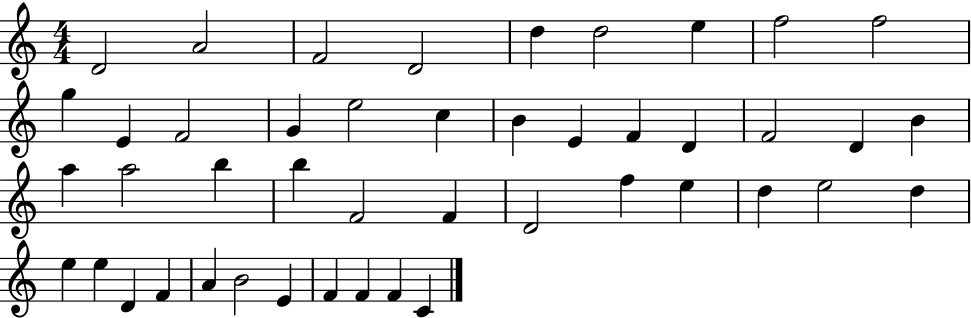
{
  \clef treble
  \numericTimeSignature
  \time 4/4
  \key c \major
  d'2 a'2 | f'2 d'2 | d''4 d''2 e''4 | f''2 f''2 | \break g''4 e'4 f'2 | g'4 e''2 c''4 | b'4 e'4 f'4 d'4 | f'2 d'4 b'4 | \break a''4 a''2 b''4 | b''4 f'2 f'4 | d'2 f''4 e''4 | d''4 e''2 d''4 | \break e''4 e''4 d'4 f'4 | a'4 b'2 e'4 | f'4 f'4 f'4 c'4 | \bar "|."
}